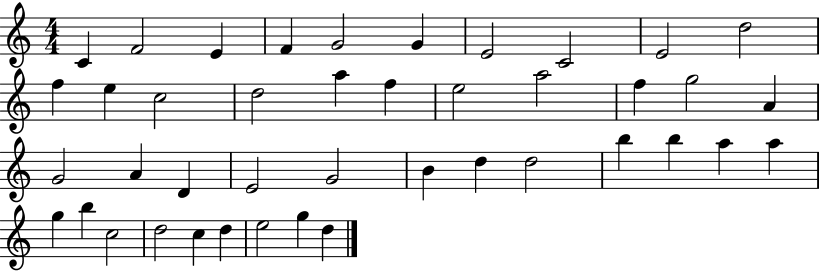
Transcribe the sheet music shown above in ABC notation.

X:1
T:
M:4/4
L:1/8
K:C
C2 F4 E2 | F2 G4 G2 | E4 C4 | E4 d4 |
f2 e2 c4 | d4 a2 f2 | e4 a4 | f2 g4 A2 |
G4 A2 D2 | E4 G4 | B2 d2 d4 | b2 b2 a2 a2 |
g2 b2 c4 | d4 c2 d2 | e4 g2 d2 |]